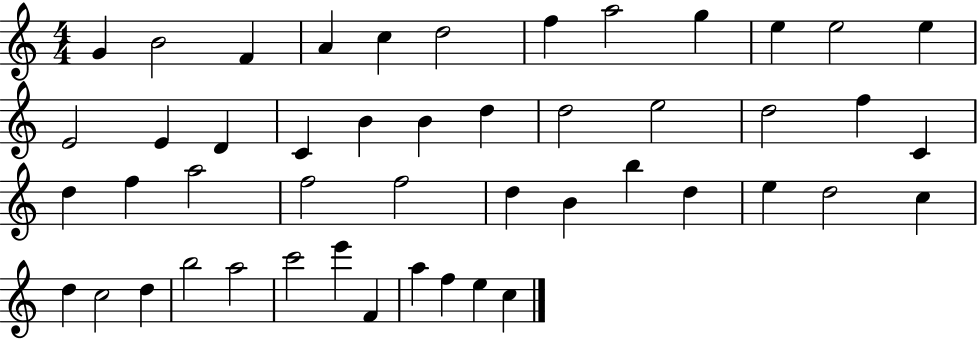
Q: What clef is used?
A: treble